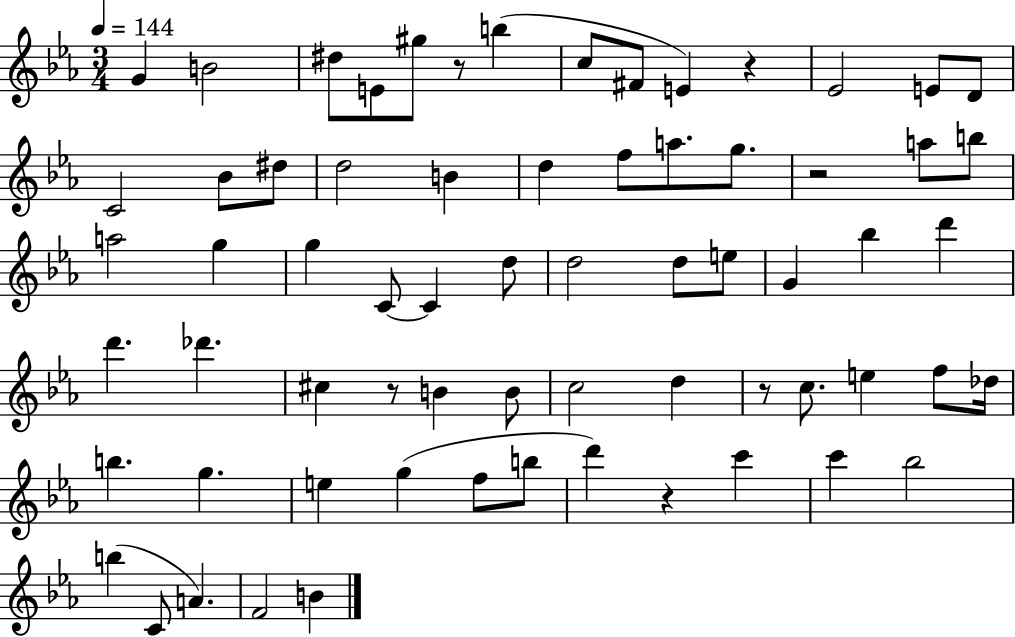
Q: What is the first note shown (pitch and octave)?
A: G4